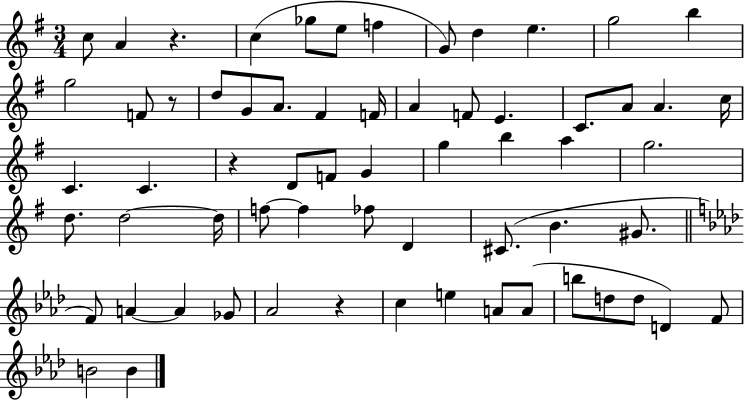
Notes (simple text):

C5/e A4/q R/q. C5/q Gb5/e E5/e F5/q G4/e D5/q E5/q. G5/h B5/q G5/h F4/e R/e D5/e G4/e A4/e. F#4/q F4/s A4/q F4/e E4/q. C4/e. A4/e A4/q. C5/s C4/q. C4/q. R/q D4/e F4/e G4/q G5/q B5/q A5/q G5/h. D5/e. D5/h D5/s F5/e F5/q Fb5/e D4/q C#4/e. B4/q. G#4/e. F4/e A4/q A4/q Gb4/e Ab4/h R/q C5/q E5/q A4/e A4/e B5/e D5/e D5/e D4/q F4/e B4/h B4/q